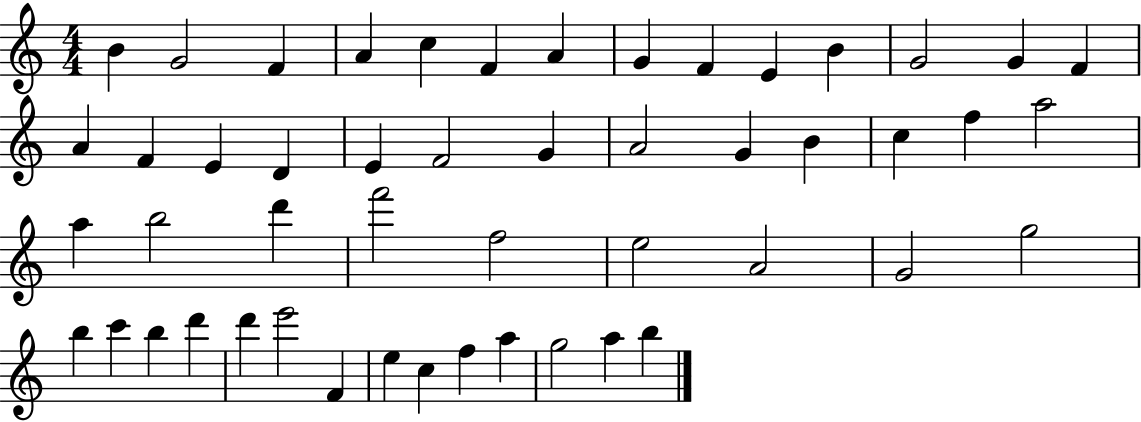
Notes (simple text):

B4/q G4/h F4/q A4/q C5/q F4/q A4/q G4/q F4/q E4/q B4/q G4/h G4/q F4/q A4/q F4/q E4/q D4/q E4/q F4/h G4/q A4/h G4/q B4/q C5/q F5/q A5/h A5/q B5/h D6/q F6/h F5/h E5/h A4/h G4/h G5/h B5/q C6/q B5/q D6/q D6/q E6/h F4/q E5/q C5/q F5/q A5/q G5/h A5/q B5/q